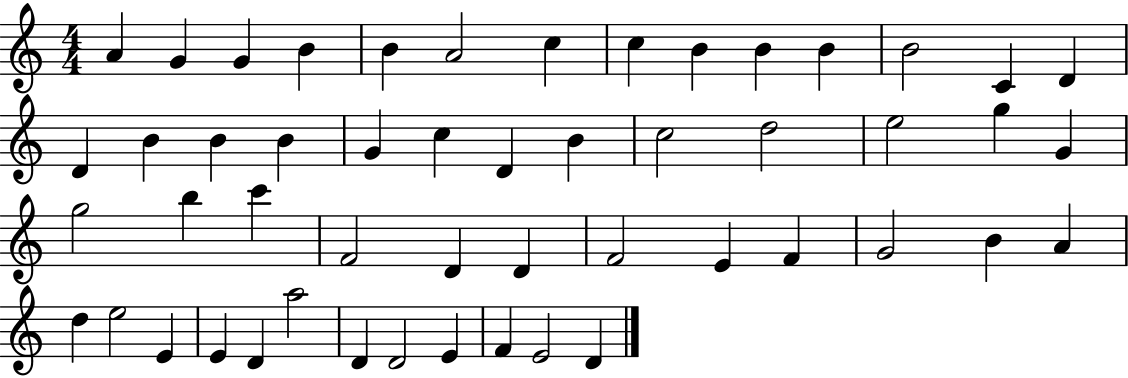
A4/q G4/q G4/q B4/q B4/q A4/h C5/q C5/q B4/q B4/q B4/q B4/h C4/q D4/q D4/q B4/q B4/q B4/q G4/q C5/q D4/q B4/q C5/h D5/h E5/h G5/q G4/q G5/h B5/q C6/q F4/h D4/q D4/q F4/h E4/q F4/q G4/h B4/q A4/q D5/q E5/h E4/q E4/q D4/q A5/h D4/q D4/h E4/q F4/q E4/h D4/q